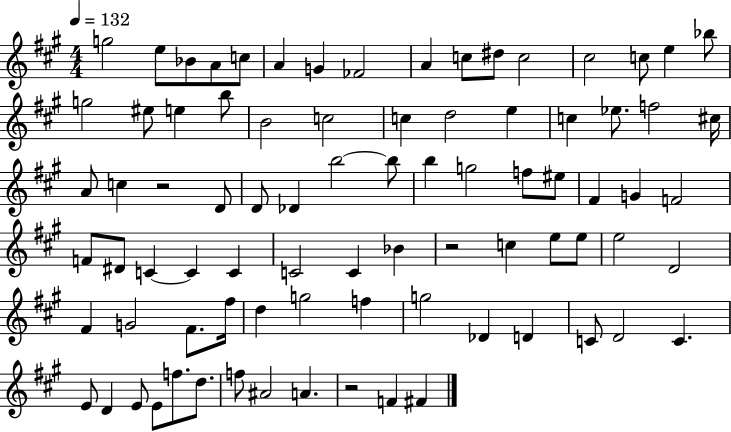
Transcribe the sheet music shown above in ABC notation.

X:1
T:
M:4/4
L:1/8
Q:1/4=132
K:A
=g4 e _B A =c | A2 =G2 _F4 | A2 =c ^d =c4 | c4 =c e2 _b |
=g4 ^e =e2 b | B4 =c4 | =c2 d4 e2 | =c2 _e3/2 =f4 ^c/2 |
A =c2 z4 D | D _D2 b4- b | b2 =g4 =f ^e | F2 =G2 =F4 |
=F ^D =C2- =C2 =C2 | =C4 =C2 _B2 | z4 =c2 e e | e4 D4 |
F2 =G4 F3/2 f/2 | d2 =g4 =f2 | =g4 _D2 =D2 | =C D4 =C3 |
E D2 E E =f3/2 d3/2 | =f ^A4 =A3 | z4 =F2 ^F2 |]